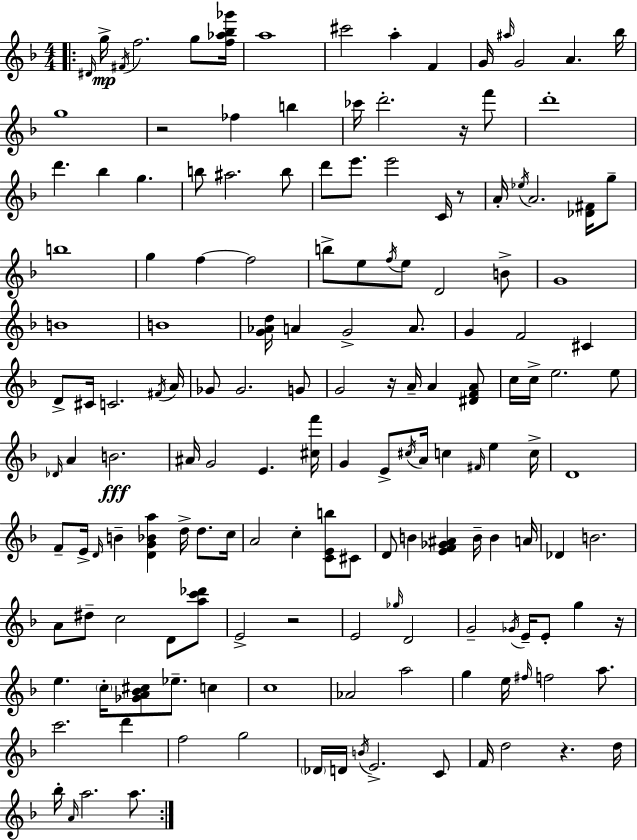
{
  \clef treble
  \numericTimeSignature
  \time 4/4
  \key f \major
  \repeat volta 2 { \bar ".|:" \grace { dis'16 }\mp g''16-> \acciaccatura { fis'16 } f''2. g''8 <f'' aes'' bes'' ges'''>16 | a''1 | cis'''2 a''4-. f'4 | g'16 \grace { ais''16 } g'2 a'4. bes''16 | \break g''1 | r2 fes''4 b''4 | ces'''16 d'''2.-. r16 f'''8 | d'''1-. | \break d'''4. bes''4 g''4. | b''8 ais''2. b''8 | d'''8 e'''8. e'''2 c'16 r8 | a'16-. \acciaccatura { ees''16 } a'2. <des' fis'>16 g''8-- | \break b''1 | g''4 f''4~ f''2 | b''8-> e''8 \acciaccatura { f''16 } e''8 d'2 b'8-> | g'1 | \break b'1 | b'1 | <g' aes' d''>16 a'4 g'2-> a'8. | g'4 f'2 cis'4 | \break d'8-> cis'16 c'2. \acciaccatura { fis'16 } a'16 | ges'8 ges'2. g'8 | g'2 r16 a'16-- a'4 <dis' f' a'>8 | c''16 c''16-> e''2. e''8 | \break \grace { des'16 } a'4 b'2.\fff | ais'16 g'2 e'4. <cis'' f'''>16 | g'4 e'8-> \acciaccatura { cis''16 } a'16 c''4 \grace { fis'16 } e''4 c''16-> | d'1 | \break f'8-- e'16-> \grace { d'16 } b'4-- <d' g' bes' a''>4 d''16-> d''8. c''16 | a'2 c''4-. <c' e' b''>8 cis'8 | d'8 b'4 <e' f' ges' ais'>4 b'16-- b'4 a'16 | des'4 b'2. | \break a'8 dis''8-- c''2 d'8 <a'' c''' des'''>8 | e'2-> r2 | e'2 \grace { ges''16 } d'2 | g'2-- \acciaccatura { ges'16 } e'16-- e'8-. g''4 r16 | \break e''4. \parenthesize c''16-. <ges' a' bes' cis''>8 ees''8.-- c''4 | c''1 | aes'2 a''2 | g''4 e''16 \grace { fis''16 } f''2 a''8. | \break c'''2. d'''4 | f''2 g''2 | \parenthesize des'16 d'16 \acciaccatura { b'16 } e'2.-> c'8 | f'16 d''2 r4. d''16 | \break bes''16-. \grace { a'16 } a''2. a''8. | }
}